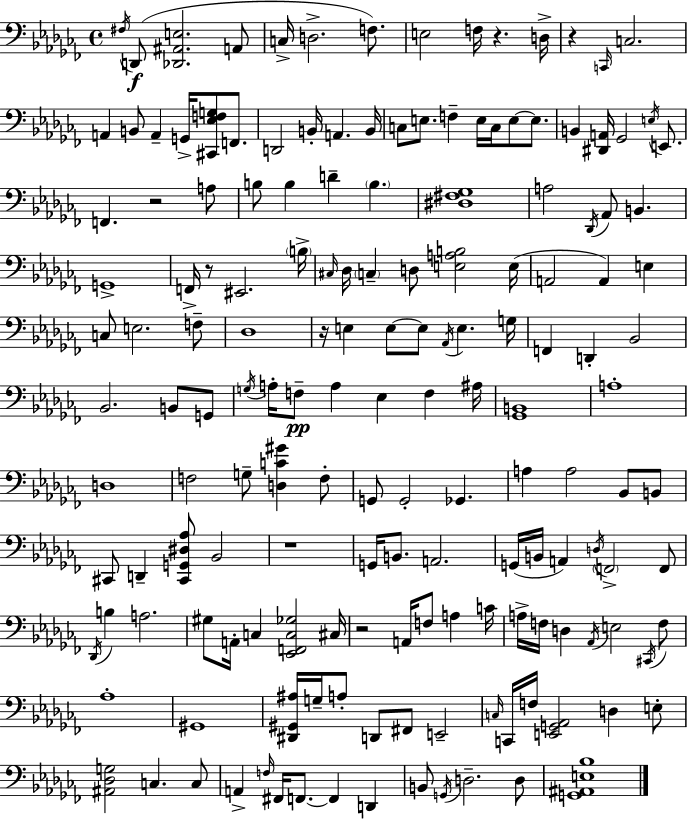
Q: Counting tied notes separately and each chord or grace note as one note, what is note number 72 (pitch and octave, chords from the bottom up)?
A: Bb2